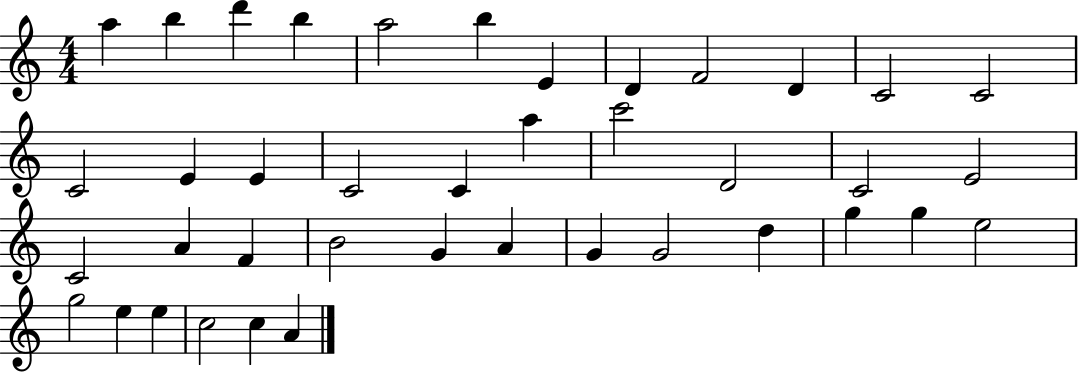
A5/q B5/q D6/q B5/q A5/h B5/q E4/q D4/q F4/h D4/q C4/h C4/h C4/h E4/q E4/q C4/h C4/q A5/q C6/h D4/h C4/h E4/h C4/h A4/q F4/q B4/h G4/q A4/q G4/q G4/h D5/q G5/q G5/q E5/h G5/h E5/q E5/q C5/h C5/q A4/q